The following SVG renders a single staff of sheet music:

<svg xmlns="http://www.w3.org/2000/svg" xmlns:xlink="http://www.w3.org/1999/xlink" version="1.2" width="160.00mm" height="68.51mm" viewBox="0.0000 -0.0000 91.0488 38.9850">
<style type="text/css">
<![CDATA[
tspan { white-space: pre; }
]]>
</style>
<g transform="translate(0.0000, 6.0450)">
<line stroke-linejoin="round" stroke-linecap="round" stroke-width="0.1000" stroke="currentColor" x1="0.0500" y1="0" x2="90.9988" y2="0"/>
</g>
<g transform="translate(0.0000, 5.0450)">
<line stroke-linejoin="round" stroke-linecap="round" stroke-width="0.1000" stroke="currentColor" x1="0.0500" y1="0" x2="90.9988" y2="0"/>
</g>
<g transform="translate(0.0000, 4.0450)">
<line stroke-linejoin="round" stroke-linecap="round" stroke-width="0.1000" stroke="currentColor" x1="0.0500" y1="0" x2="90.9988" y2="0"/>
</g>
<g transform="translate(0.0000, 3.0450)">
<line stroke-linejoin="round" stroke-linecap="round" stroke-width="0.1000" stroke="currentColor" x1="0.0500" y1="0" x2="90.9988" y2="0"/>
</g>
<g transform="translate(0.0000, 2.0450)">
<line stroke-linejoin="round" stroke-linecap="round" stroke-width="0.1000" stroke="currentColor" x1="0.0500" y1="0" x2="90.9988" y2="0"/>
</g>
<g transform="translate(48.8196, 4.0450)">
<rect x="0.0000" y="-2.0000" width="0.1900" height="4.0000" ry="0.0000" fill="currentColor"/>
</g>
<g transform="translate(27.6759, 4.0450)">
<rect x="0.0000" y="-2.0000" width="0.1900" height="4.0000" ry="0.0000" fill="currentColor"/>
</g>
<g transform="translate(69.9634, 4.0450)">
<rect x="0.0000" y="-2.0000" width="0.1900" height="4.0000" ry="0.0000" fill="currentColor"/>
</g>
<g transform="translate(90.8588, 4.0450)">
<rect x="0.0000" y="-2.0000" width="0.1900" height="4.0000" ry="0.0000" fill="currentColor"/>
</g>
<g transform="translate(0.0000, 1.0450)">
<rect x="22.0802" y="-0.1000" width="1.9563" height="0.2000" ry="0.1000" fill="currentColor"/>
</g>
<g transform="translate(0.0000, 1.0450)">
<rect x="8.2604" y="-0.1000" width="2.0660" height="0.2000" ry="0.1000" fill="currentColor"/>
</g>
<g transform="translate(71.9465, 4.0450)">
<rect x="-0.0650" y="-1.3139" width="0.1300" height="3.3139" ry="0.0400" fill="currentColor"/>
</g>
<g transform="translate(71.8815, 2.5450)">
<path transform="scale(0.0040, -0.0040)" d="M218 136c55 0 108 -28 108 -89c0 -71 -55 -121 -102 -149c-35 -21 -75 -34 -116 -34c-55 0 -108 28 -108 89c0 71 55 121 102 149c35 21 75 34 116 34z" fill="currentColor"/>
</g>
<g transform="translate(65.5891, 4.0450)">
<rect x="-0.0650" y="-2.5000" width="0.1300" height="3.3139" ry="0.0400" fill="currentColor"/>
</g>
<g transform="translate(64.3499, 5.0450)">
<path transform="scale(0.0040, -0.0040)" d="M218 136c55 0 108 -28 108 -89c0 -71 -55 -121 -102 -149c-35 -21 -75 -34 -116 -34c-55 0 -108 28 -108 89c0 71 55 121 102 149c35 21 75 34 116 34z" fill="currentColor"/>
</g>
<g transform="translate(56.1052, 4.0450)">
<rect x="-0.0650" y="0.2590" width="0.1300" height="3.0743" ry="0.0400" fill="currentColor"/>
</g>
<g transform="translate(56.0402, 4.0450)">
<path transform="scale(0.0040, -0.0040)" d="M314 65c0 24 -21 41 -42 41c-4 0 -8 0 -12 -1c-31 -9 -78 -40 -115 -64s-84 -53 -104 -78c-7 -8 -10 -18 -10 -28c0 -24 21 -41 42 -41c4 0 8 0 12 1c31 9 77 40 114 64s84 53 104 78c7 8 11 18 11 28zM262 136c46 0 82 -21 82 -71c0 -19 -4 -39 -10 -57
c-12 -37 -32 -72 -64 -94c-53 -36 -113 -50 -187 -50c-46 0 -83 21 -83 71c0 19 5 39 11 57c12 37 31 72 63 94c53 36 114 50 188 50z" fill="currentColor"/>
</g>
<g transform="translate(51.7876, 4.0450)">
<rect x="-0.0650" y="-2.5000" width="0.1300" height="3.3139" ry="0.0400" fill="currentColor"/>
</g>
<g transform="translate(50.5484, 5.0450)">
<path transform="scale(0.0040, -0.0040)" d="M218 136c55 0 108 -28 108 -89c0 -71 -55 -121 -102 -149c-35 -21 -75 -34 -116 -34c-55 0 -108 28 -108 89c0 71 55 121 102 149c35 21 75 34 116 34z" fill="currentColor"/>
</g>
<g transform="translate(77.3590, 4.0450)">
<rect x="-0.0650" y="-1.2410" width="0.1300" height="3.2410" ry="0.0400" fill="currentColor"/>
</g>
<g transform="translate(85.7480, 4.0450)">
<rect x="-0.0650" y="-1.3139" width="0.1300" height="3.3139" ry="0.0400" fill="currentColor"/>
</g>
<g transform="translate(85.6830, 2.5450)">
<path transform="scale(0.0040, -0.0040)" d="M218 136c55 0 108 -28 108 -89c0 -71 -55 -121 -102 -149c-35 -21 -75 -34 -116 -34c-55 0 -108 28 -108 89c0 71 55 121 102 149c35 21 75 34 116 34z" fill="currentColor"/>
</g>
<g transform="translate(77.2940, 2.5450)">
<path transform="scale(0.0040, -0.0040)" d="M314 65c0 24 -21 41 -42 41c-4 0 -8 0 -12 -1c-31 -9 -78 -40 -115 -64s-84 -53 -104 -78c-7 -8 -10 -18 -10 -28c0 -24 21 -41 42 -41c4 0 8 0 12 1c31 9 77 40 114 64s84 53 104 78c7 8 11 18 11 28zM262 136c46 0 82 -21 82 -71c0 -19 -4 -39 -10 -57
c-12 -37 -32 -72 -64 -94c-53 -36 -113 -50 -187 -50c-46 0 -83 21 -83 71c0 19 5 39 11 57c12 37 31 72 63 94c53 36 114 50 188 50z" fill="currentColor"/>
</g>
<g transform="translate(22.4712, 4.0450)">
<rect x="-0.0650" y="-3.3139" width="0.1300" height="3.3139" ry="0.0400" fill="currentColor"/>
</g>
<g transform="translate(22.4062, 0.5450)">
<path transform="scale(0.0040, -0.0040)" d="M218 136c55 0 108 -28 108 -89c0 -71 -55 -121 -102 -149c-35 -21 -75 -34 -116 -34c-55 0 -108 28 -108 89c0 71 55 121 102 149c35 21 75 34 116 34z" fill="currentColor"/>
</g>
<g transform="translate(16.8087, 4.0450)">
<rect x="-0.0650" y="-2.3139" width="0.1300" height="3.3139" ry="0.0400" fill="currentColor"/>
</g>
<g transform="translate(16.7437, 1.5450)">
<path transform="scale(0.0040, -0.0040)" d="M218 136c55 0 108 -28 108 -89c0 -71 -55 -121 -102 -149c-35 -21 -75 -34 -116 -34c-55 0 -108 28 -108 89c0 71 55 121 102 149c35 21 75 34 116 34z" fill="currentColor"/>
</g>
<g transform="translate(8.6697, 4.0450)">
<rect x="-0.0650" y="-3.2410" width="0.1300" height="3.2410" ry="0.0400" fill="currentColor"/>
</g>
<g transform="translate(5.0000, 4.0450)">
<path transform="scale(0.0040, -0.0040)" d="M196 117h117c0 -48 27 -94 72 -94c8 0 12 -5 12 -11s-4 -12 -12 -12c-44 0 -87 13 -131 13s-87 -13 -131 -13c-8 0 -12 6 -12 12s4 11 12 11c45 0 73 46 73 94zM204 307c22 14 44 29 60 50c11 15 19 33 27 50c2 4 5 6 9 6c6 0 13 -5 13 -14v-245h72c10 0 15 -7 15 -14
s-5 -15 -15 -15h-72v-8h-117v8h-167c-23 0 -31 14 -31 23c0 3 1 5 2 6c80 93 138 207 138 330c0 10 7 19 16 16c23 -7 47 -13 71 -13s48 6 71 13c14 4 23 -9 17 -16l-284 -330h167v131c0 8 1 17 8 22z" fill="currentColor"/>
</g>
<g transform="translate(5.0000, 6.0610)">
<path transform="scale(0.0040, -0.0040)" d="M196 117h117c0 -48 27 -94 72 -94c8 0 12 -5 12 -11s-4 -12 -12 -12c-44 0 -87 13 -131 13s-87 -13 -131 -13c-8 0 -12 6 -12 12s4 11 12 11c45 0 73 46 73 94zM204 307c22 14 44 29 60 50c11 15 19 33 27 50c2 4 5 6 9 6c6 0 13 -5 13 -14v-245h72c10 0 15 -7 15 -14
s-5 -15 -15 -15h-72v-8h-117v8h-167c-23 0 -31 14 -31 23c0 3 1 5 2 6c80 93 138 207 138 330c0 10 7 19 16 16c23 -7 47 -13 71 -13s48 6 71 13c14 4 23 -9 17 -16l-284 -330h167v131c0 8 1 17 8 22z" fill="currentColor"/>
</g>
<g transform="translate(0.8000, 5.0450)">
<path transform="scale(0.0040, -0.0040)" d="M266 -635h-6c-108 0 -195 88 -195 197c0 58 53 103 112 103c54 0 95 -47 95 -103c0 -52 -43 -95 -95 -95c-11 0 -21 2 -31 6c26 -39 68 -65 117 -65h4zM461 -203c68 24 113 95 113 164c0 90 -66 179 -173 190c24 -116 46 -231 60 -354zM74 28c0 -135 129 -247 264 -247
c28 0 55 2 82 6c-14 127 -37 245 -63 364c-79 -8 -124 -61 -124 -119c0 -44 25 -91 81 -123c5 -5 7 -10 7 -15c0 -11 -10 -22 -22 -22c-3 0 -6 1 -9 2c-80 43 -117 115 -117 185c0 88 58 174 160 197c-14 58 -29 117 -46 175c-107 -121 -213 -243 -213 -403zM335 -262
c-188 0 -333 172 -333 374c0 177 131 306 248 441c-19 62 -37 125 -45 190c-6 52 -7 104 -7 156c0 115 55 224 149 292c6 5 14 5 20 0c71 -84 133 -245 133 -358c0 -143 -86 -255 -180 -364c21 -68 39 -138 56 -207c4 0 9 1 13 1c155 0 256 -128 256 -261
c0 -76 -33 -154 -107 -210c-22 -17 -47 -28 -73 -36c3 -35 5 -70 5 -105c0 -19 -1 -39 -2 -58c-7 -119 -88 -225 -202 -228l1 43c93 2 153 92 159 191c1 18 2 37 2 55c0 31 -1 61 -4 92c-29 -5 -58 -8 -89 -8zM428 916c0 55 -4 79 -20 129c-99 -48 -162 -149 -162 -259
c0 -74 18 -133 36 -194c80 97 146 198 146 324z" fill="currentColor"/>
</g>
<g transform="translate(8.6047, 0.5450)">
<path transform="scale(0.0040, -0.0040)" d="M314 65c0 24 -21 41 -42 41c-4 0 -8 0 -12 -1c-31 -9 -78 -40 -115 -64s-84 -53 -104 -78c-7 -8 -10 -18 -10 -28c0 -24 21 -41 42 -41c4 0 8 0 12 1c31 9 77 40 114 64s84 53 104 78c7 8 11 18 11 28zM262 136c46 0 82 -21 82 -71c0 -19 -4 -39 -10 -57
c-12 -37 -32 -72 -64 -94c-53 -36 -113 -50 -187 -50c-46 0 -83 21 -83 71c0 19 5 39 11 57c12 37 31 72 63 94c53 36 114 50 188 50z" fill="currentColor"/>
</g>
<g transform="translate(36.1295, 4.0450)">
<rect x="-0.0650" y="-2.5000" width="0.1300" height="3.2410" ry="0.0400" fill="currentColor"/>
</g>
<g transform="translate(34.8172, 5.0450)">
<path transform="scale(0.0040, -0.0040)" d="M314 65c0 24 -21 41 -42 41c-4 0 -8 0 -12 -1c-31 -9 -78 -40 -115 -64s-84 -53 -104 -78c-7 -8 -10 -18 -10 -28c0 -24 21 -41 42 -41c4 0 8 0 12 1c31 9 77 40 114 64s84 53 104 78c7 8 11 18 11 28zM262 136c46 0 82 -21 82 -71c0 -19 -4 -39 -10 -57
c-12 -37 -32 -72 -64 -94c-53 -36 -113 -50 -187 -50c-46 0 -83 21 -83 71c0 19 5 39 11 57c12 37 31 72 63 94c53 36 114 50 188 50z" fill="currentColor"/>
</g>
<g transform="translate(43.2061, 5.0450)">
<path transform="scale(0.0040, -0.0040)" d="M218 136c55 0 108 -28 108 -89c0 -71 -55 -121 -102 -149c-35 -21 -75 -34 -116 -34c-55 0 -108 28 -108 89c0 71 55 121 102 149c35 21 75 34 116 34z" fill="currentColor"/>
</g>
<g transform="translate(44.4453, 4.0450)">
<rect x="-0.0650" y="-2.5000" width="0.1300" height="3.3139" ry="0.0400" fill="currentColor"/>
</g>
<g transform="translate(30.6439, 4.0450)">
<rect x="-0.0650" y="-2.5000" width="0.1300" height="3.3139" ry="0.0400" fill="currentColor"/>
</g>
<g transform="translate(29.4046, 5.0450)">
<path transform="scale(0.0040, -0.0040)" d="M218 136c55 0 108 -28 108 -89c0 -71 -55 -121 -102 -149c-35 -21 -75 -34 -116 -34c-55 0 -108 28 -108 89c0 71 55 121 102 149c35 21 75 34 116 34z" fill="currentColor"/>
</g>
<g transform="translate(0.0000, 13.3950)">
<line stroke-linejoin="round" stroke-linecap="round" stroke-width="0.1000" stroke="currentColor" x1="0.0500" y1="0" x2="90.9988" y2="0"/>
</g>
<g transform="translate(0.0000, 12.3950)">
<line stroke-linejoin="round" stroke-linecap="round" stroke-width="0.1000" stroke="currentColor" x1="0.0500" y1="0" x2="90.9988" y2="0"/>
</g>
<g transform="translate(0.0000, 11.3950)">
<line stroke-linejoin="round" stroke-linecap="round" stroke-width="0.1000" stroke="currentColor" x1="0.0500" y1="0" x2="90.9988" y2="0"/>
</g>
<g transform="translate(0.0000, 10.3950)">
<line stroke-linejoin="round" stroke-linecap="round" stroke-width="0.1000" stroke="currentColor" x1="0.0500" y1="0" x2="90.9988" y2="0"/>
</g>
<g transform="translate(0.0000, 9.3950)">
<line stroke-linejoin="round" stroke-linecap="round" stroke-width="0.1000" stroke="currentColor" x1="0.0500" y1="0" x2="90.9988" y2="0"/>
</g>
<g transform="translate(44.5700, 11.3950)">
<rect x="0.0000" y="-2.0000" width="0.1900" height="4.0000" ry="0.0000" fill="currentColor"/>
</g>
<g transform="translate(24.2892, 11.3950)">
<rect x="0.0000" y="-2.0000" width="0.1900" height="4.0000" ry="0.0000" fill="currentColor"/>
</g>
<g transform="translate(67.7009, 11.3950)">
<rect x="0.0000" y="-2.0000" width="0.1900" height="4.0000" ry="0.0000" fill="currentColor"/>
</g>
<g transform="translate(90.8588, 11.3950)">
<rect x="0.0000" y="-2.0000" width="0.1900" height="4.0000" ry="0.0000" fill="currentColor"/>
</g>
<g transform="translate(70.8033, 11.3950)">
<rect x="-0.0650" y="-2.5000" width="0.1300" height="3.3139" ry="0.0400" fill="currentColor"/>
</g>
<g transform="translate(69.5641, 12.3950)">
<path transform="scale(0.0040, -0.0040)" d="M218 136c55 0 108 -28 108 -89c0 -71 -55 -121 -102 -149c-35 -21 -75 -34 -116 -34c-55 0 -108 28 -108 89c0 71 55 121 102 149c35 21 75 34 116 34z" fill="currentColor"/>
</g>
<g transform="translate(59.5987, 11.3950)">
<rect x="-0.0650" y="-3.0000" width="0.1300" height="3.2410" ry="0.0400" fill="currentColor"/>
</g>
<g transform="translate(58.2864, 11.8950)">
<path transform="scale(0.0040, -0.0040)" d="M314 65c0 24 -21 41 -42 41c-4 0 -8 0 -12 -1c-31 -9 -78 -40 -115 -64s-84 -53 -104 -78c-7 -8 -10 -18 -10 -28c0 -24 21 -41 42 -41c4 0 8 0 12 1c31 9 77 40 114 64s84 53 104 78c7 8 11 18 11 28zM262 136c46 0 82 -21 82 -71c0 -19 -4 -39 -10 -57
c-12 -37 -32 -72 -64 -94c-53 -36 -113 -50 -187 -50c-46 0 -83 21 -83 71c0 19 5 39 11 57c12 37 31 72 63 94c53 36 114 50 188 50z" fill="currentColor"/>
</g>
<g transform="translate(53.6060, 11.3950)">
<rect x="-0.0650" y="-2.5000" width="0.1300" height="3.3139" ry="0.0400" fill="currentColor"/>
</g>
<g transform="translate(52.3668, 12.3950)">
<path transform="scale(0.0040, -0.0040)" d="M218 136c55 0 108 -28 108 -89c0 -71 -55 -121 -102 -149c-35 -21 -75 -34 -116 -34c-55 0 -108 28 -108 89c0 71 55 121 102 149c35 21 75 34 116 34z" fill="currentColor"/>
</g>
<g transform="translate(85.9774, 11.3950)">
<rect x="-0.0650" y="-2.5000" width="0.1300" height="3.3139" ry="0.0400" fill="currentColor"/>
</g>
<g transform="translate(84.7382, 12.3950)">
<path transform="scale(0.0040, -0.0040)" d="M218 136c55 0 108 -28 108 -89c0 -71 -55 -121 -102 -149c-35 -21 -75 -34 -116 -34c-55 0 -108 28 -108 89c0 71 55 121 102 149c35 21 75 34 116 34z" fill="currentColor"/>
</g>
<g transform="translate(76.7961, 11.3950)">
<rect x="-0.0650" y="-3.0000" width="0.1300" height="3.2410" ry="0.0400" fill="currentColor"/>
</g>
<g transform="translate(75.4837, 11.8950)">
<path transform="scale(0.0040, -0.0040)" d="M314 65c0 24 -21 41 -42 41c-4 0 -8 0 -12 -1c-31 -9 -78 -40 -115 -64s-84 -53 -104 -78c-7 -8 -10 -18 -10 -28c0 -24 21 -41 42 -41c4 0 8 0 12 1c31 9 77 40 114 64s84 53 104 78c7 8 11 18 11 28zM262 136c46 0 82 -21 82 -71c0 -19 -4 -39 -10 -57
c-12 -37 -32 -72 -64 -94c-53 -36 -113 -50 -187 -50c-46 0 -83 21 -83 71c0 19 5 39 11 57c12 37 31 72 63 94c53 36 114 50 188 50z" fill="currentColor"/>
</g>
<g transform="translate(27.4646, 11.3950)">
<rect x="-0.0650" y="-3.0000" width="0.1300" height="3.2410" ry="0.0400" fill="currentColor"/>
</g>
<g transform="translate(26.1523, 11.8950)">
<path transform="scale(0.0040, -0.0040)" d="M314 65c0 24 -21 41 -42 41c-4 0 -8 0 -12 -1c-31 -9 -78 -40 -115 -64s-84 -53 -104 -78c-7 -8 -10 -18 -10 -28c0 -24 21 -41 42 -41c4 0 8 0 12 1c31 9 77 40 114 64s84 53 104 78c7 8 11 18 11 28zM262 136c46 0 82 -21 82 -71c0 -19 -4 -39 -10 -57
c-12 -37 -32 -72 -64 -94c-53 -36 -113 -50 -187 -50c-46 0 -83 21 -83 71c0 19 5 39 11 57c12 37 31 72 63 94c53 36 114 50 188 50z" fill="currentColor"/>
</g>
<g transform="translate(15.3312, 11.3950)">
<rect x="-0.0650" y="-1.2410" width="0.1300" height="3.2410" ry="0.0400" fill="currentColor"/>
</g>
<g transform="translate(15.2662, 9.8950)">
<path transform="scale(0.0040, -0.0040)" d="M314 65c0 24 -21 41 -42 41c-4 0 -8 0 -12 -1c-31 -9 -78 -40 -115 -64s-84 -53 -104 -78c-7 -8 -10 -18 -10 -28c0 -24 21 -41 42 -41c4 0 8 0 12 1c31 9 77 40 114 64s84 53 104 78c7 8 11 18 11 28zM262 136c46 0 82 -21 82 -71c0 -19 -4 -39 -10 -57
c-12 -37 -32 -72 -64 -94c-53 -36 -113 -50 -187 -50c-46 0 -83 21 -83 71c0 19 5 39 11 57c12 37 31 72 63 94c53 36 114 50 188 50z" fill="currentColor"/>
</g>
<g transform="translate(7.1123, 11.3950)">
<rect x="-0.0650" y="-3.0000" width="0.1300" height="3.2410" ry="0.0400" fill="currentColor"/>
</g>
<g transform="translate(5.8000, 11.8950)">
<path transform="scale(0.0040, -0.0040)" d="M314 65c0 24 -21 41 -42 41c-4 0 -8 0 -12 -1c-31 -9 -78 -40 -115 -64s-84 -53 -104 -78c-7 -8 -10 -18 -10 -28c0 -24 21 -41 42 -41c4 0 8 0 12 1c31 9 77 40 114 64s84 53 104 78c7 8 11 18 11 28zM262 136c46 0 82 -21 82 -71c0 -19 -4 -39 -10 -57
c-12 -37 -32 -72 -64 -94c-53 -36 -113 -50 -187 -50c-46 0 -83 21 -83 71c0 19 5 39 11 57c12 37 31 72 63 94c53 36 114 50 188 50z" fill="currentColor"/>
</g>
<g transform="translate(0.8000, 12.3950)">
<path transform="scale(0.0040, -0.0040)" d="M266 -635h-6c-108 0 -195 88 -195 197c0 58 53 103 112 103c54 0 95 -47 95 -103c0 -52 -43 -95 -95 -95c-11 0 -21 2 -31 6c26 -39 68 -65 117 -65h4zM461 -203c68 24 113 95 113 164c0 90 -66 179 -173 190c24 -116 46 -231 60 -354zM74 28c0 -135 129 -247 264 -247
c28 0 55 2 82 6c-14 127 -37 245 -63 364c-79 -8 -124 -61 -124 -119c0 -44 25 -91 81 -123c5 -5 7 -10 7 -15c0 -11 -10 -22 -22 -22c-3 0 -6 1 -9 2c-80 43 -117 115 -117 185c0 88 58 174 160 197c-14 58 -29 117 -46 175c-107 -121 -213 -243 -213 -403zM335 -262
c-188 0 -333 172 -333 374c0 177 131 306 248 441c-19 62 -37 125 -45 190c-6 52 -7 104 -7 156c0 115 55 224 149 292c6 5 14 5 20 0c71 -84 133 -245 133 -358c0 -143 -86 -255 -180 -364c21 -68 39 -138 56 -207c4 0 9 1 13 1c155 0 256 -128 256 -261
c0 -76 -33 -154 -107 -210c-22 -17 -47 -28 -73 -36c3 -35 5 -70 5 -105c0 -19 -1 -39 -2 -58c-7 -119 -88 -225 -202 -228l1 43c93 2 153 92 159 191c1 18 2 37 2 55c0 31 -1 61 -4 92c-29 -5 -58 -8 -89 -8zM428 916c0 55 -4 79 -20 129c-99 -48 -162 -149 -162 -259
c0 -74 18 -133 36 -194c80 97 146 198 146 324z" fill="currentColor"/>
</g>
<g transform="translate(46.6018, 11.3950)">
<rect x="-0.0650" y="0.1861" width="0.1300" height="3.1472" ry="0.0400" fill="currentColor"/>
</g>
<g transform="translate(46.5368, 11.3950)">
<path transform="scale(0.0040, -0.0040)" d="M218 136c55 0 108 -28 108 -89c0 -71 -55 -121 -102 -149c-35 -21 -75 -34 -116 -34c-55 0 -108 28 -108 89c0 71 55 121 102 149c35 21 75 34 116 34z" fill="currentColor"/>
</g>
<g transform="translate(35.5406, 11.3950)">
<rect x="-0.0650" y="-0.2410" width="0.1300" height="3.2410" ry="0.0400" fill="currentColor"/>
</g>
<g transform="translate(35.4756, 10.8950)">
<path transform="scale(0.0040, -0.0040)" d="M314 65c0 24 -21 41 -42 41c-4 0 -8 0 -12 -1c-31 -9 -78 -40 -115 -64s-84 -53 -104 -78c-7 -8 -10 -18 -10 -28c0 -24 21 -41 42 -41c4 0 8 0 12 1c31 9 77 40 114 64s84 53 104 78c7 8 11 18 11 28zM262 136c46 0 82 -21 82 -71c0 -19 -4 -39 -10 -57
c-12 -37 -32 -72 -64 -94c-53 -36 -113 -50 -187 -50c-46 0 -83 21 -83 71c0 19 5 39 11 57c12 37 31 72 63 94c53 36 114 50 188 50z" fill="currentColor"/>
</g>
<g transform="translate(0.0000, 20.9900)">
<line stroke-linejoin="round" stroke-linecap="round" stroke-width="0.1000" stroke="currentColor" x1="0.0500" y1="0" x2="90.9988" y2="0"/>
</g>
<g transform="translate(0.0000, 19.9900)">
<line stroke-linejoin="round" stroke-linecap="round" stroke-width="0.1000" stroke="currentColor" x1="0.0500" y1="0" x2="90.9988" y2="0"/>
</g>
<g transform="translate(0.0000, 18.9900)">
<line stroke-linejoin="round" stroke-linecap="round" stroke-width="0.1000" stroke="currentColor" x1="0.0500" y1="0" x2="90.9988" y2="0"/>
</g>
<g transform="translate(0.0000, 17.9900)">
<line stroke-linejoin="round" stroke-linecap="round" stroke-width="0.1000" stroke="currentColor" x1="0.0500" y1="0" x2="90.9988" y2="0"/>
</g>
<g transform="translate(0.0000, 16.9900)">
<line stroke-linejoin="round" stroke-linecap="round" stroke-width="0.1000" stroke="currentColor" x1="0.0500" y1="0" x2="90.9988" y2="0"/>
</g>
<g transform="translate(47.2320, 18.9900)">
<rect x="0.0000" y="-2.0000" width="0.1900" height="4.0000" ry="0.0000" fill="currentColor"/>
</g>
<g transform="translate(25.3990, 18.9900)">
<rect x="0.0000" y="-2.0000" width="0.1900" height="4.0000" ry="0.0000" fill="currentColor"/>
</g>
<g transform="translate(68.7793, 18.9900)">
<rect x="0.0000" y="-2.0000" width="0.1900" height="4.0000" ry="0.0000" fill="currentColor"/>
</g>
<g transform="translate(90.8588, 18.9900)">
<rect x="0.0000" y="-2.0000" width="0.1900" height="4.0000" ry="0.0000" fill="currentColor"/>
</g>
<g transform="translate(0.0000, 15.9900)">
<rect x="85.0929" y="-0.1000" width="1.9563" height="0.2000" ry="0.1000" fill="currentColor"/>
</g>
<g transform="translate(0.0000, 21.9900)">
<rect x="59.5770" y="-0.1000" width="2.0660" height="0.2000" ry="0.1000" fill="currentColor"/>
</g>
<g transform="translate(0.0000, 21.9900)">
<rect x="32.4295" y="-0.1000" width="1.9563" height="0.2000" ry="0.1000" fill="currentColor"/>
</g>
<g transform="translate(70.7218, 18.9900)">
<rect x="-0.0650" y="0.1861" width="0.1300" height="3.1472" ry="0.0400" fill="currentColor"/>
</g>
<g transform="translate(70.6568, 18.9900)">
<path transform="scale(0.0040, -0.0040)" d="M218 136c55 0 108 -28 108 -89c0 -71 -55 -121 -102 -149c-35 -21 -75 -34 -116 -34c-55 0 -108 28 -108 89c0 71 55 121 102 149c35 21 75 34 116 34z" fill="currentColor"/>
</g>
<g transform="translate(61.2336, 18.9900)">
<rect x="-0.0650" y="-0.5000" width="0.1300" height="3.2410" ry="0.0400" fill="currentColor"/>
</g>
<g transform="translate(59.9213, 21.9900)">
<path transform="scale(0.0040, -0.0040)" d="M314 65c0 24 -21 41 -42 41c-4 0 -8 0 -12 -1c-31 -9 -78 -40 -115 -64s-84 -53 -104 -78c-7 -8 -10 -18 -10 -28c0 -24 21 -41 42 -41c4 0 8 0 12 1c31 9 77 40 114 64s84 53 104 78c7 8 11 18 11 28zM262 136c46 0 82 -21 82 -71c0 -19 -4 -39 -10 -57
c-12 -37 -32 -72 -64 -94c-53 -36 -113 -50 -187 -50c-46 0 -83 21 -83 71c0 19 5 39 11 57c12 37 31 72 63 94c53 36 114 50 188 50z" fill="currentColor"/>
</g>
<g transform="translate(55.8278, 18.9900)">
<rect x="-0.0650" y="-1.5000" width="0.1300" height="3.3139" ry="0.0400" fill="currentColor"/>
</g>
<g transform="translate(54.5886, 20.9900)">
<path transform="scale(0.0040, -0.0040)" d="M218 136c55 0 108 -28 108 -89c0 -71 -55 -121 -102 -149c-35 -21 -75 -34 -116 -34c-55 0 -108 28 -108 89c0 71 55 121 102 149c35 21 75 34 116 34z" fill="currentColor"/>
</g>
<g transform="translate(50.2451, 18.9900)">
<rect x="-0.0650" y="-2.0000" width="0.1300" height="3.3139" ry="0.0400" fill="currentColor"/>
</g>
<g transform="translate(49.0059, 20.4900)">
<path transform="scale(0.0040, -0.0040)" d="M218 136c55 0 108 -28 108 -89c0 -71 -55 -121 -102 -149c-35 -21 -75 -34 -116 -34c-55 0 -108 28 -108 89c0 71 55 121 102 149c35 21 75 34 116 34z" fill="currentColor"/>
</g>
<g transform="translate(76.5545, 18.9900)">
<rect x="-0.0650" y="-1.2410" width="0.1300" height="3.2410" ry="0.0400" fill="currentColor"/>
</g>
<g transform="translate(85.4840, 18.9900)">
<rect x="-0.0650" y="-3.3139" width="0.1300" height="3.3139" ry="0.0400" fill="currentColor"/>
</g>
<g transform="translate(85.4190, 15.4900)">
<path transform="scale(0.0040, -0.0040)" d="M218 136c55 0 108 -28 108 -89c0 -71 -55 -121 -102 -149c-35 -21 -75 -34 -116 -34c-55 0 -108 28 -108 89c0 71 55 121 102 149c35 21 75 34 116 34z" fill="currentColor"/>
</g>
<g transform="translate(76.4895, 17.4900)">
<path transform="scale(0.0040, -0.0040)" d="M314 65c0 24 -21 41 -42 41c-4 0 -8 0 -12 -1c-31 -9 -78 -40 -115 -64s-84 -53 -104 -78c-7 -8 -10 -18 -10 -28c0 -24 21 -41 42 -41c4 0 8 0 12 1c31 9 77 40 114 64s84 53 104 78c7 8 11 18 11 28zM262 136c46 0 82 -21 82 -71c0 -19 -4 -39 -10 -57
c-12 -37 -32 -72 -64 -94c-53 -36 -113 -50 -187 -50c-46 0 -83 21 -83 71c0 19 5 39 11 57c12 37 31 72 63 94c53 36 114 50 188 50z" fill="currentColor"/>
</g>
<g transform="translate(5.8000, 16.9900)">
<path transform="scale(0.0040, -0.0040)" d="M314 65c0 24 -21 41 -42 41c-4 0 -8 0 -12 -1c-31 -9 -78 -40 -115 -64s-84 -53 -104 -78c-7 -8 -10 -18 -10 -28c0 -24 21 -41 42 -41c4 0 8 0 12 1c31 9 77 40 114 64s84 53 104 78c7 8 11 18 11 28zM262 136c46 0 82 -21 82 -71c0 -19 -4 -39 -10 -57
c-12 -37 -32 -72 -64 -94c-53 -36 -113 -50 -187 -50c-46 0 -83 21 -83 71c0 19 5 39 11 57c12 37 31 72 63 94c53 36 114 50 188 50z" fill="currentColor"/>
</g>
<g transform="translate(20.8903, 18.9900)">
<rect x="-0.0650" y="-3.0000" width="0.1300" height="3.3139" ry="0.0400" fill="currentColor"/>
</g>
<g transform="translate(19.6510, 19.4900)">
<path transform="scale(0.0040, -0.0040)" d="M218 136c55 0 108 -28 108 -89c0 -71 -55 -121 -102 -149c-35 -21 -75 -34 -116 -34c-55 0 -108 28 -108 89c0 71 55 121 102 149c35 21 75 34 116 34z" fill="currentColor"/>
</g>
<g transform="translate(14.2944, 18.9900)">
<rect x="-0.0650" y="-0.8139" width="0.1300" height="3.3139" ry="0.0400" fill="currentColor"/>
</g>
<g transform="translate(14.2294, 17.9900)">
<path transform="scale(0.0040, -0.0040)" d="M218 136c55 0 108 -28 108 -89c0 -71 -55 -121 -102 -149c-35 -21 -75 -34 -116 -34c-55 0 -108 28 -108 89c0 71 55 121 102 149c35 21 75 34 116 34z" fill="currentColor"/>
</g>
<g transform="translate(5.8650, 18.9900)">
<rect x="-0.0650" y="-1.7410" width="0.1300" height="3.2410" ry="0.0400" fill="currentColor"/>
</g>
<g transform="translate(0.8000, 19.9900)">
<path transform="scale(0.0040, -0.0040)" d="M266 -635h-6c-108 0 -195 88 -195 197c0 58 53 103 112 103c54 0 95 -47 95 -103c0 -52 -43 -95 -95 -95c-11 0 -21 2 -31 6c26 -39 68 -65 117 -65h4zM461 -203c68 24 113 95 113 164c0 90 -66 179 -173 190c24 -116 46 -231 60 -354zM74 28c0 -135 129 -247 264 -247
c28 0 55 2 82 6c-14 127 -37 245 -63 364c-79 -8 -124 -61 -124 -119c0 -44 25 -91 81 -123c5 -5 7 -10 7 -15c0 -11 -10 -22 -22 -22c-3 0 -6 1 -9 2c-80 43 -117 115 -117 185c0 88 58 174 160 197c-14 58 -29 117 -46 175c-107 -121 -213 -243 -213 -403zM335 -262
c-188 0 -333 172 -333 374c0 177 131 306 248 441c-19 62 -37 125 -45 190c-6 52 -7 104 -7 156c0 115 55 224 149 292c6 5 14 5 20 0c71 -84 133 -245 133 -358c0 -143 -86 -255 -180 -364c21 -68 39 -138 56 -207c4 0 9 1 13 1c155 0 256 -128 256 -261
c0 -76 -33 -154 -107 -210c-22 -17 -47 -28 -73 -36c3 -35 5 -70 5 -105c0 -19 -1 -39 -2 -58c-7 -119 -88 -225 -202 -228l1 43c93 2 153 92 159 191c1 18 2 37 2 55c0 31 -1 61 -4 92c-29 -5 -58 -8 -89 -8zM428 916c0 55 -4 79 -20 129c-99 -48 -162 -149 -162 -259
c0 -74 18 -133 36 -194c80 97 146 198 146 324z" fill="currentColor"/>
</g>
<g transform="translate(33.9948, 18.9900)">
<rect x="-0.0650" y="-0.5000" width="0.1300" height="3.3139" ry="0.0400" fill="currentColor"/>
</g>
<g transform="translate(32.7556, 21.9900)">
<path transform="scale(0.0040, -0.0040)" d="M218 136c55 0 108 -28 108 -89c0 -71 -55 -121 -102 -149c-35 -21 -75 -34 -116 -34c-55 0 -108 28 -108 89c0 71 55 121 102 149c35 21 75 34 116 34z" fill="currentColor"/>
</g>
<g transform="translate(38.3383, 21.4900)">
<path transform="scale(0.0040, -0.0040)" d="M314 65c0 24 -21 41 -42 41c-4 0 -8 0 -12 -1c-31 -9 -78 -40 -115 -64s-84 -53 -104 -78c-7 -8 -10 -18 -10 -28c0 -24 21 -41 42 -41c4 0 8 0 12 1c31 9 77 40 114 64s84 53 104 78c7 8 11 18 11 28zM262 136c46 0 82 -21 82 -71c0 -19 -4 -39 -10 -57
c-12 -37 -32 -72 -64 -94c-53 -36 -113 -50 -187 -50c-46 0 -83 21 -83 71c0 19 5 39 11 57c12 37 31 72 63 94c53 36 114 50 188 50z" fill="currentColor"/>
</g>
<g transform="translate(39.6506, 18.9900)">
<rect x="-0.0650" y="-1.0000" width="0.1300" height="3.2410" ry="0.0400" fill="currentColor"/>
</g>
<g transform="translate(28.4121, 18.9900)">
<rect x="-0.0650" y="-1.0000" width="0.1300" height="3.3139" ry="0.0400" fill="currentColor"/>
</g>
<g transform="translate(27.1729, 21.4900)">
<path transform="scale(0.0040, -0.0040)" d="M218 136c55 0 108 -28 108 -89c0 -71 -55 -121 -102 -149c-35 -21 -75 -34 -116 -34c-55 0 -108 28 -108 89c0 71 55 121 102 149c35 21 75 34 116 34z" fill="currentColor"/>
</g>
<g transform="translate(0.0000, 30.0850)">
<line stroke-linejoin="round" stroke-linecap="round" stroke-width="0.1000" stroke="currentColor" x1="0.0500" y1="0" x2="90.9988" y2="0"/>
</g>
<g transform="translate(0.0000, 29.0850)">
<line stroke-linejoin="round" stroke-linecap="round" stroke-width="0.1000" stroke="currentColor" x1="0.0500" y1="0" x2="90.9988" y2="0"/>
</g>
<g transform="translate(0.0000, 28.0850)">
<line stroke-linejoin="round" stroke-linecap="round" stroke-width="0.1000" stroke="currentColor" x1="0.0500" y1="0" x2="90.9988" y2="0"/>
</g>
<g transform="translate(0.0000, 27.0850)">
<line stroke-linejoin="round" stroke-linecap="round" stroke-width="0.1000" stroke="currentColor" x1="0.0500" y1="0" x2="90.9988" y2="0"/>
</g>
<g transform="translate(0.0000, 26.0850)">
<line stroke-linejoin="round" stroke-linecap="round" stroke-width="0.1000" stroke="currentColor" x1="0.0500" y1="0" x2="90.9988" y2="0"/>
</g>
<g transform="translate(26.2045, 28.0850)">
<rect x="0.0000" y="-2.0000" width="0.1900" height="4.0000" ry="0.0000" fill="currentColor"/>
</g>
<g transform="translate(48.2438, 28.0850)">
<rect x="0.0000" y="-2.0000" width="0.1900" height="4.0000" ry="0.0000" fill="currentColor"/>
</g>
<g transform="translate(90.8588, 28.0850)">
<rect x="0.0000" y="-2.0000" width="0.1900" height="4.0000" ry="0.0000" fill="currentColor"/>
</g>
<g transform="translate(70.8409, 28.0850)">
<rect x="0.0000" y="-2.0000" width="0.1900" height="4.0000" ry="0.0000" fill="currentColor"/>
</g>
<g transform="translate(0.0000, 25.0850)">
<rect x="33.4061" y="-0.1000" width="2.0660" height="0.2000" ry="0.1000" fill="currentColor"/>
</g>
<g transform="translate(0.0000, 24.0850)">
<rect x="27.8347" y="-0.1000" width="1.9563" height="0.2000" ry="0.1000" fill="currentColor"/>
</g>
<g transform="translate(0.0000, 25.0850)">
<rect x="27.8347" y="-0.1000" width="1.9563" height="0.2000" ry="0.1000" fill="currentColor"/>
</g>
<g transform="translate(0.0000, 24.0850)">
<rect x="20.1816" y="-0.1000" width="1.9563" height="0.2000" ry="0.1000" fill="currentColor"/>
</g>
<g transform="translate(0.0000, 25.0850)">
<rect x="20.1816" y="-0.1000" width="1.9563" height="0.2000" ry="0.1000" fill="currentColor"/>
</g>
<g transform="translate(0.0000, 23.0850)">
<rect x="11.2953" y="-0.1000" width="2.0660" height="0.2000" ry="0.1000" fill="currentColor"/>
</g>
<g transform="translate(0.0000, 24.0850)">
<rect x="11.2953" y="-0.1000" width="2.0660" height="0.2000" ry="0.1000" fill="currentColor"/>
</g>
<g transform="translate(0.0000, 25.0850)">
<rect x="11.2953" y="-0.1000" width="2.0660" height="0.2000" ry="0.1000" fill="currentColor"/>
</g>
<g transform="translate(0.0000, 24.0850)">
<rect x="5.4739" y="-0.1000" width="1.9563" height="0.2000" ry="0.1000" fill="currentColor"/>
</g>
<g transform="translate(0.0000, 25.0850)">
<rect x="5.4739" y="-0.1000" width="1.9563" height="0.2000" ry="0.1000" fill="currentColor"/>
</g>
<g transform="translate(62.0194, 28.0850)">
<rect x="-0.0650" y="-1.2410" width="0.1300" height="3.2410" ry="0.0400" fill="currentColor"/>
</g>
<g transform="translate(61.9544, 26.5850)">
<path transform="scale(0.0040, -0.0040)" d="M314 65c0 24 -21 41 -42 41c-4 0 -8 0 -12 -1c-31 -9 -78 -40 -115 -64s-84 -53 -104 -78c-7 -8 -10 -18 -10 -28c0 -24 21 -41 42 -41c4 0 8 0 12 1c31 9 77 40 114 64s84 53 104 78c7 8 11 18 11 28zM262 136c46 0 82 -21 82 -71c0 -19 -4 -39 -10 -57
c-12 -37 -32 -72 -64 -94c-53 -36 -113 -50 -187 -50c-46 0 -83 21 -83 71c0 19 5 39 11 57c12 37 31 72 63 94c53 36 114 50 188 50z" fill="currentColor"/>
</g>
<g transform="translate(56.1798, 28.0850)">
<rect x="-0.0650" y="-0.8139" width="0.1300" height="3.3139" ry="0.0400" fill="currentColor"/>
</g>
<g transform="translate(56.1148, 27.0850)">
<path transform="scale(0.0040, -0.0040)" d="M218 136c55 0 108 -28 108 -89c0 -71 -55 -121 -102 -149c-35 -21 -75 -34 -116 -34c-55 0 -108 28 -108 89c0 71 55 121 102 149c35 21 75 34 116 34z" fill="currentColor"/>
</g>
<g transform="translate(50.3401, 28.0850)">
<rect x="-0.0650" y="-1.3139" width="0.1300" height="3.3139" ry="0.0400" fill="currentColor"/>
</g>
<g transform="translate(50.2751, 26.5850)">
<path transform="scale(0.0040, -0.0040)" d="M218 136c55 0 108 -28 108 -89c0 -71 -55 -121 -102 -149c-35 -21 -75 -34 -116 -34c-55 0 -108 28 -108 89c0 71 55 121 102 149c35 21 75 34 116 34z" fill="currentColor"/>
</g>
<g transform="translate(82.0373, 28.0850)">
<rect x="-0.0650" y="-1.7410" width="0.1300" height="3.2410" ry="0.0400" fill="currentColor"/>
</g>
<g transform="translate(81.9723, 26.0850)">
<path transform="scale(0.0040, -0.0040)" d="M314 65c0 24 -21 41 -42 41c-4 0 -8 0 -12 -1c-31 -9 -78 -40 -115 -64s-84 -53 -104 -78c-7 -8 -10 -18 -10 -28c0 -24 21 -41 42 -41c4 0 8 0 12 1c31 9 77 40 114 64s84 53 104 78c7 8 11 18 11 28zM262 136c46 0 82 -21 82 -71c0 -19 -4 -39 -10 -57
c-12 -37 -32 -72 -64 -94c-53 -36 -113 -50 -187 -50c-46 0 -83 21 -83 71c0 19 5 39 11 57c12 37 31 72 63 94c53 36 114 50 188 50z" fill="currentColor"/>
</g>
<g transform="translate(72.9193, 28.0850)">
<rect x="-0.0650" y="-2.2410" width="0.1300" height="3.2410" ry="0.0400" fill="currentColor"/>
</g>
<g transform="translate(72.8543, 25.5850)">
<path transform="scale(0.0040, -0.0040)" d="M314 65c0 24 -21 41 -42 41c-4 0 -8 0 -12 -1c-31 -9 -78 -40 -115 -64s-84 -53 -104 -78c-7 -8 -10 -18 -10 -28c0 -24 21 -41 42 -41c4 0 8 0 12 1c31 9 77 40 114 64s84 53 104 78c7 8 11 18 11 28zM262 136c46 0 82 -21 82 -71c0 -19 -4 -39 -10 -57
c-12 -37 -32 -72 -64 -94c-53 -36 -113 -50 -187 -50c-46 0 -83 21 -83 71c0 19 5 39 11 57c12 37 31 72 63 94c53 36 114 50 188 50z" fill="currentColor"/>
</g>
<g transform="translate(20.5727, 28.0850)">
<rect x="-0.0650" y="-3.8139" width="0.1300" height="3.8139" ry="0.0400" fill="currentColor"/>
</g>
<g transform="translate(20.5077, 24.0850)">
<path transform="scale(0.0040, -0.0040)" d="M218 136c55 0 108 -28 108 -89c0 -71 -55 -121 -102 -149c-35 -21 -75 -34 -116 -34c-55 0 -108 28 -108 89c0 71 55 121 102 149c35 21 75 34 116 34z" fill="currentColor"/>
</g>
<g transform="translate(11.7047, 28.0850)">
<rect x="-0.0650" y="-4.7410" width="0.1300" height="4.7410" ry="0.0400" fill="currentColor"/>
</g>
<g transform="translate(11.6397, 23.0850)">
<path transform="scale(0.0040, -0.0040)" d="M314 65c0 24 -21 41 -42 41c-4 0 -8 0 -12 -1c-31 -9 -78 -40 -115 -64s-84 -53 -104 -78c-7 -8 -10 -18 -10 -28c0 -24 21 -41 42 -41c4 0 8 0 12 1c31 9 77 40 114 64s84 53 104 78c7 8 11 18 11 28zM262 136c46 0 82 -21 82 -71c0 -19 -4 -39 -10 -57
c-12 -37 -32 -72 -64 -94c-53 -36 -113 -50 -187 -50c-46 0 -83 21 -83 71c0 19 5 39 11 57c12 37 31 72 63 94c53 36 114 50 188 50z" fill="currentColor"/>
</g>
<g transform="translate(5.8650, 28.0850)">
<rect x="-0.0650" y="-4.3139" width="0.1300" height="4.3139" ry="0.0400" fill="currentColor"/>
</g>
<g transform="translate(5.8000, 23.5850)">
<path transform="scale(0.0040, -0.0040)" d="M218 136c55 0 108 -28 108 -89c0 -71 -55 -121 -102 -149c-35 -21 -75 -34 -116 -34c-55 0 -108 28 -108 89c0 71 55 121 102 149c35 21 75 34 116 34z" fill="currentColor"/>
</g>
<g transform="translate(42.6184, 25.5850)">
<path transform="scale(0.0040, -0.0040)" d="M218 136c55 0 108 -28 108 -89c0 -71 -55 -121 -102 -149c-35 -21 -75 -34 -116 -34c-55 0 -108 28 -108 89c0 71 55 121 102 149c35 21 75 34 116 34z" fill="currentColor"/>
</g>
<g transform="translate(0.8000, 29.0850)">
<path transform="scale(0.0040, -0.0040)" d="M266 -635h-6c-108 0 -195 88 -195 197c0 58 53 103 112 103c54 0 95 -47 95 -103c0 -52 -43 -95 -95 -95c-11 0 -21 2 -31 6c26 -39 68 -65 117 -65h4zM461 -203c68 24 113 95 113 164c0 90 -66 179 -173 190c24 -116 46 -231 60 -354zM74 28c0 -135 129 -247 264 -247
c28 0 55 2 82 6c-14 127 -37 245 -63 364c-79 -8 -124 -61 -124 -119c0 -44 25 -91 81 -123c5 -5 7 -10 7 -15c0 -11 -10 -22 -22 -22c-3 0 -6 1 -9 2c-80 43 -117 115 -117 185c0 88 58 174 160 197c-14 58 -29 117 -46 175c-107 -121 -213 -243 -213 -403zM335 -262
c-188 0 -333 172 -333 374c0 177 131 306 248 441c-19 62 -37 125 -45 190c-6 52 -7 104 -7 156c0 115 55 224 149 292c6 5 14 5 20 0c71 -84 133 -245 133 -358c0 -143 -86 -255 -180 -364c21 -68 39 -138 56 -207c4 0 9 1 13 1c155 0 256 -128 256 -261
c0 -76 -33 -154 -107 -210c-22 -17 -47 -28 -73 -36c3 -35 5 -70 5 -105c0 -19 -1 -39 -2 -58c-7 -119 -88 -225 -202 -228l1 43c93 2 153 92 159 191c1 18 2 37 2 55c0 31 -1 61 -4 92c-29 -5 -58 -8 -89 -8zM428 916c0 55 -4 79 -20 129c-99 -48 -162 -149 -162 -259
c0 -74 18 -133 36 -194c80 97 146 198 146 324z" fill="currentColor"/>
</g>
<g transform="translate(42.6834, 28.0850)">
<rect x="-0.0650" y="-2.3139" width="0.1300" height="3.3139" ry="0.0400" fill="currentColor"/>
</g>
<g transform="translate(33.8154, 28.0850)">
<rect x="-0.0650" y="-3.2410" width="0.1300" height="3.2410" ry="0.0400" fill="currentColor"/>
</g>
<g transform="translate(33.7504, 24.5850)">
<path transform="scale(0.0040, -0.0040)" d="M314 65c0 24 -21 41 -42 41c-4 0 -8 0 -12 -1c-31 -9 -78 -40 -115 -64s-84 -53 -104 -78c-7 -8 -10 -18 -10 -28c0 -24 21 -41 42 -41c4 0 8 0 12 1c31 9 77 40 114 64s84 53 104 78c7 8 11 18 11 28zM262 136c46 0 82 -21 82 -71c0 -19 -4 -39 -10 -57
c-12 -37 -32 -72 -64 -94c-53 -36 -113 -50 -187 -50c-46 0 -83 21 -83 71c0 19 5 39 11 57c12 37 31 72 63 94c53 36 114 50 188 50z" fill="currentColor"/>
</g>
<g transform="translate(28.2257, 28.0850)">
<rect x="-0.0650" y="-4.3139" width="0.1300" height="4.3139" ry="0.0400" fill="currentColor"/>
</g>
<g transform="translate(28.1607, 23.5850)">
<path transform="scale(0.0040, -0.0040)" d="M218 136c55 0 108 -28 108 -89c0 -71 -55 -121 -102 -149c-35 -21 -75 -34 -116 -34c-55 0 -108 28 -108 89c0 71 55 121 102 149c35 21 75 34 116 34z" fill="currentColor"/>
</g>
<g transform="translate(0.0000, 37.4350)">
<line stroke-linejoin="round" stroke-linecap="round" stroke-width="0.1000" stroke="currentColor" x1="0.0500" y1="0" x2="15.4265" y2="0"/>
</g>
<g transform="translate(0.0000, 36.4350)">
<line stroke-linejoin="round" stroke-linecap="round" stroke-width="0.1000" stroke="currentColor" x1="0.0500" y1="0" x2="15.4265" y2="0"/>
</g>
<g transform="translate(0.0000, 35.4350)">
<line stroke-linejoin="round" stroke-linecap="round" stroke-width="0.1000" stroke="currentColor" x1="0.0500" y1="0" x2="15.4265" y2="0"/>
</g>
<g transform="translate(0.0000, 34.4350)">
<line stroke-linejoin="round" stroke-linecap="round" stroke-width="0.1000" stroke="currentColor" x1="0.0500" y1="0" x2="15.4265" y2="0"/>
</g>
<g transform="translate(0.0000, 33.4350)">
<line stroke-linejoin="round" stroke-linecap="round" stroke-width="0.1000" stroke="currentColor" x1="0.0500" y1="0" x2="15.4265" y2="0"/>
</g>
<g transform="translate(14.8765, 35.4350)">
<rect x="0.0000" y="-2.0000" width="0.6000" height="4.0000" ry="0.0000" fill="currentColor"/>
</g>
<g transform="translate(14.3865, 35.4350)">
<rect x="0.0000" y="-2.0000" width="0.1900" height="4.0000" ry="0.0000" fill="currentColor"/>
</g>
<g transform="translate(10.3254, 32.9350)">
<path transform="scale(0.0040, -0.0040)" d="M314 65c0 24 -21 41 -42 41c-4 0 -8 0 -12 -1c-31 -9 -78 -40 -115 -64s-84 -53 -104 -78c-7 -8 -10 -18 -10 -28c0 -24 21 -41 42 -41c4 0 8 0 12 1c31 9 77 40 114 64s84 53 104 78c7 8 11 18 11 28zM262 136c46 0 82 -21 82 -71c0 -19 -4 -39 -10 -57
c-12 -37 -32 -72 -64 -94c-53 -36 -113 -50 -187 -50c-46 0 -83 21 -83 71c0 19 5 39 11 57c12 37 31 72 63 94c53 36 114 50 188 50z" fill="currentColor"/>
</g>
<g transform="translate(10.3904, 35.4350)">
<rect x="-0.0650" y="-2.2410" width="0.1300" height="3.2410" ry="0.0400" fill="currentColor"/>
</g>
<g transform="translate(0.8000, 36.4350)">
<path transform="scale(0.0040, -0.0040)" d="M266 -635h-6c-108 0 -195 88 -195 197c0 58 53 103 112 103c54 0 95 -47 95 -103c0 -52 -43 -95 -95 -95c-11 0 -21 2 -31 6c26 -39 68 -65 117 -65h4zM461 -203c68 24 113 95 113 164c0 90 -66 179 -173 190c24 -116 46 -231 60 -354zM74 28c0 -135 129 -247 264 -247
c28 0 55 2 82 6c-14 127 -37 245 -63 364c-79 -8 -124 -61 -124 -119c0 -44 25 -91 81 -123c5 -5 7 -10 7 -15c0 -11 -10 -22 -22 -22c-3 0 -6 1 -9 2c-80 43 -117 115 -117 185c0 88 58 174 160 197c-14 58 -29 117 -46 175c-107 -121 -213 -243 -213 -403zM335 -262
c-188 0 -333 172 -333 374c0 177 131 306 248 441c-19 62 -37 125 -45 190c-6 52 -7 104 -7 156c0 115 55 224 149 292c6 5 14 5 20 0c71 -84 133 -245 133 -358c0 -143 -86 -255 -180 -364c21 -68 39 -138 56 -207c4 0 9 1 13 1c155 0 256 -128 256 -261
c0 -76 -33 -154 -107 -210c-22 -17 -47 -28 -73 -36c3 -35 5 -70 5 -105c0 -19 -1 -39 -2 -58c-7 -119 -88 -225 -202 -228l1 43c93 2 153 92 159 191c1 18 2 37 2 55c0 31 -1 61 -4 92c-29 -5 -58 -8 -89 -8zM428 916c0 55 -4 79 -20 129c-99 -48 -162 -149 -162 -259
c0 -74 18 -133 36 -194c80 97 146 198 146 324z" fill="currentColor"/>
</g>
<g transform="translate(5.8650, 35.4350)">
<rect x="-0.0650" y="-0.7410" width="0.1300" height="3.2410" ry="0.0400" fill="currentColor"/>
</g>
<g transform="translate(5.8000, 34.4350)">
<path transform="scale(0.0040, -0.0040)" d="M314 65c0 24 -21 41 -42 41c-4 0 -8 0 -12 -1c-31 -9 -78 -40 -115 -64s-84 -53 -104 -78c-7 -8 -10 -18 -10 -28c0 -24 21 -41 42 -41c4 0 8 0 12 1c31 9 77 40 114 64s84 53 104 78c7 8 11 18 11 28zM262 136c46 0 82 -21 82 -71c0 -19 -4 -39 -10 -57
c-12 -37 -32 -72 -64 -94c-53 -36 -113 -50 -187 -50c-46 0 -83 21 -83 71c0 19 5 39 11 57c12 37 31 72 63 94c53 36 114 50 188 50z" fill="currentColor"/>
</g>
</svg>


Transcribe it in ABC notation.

X:1
T:
M:4/4
L:1/8
K:C
b4 g2 b2 | G2 G4 G2 | G2 B4 G2 | e2 e4 e2 |
A4 e4 | A4 c4 | B2 G2 A4 | G2 A4 G2 |
f4 d2 A2 | D2 C2 D4 | F2 E2 C4 | B2 e4 b2 |
d'2 e'4 c'2 | d'2 b4 g2 | e2 d2 e4 | g4 f4 |
d4 g4 |]